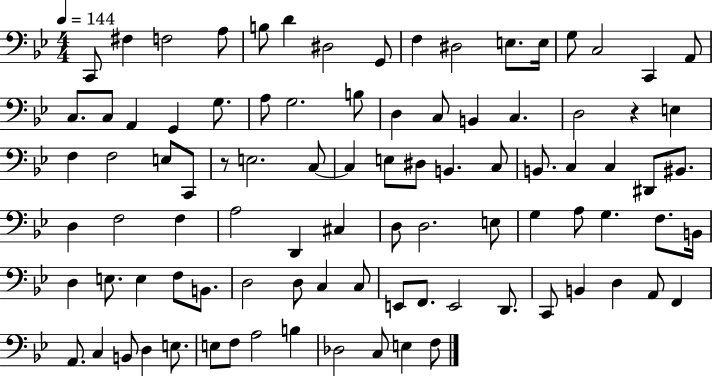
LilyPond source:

{
  \clef bass
  \numericTimeSignature
  \time 4/4
  \key bes \major
  \tempo 4 = 144
  c,8 fis4 f2 a8 | b8 d'4 dis2 g,8 | f4 dis2 e8. e16 | g8 c2 c,4 a,8 | \break c8. c8 a,4 g,4 g8. | a8 g2. b8 | d4 c8 b,4 c4. | d2 r4 e4 | \break f4 f2 e8 c,8 | r8 e2. c8~ | c4 e8 dis8 b,4. c8 | b,8. c4 c4 dis,8 bis,8. | \break d4 f2 f4 | a2 d,4 cis4 | d8 d2. e8 | g4 a8 g4. f8. b,16 | \break d4 e8. e4 f8 b,8. | d2 d8 c4 c8 | e,8 f,8. e,2 d,8. | c,8 b,4 d4 a,8 f,4 | \break a,8. c4 b,8 d4 e8. | e8 f8 a2 b4 | des2 c8 e4 f8 | \bar "|."
}